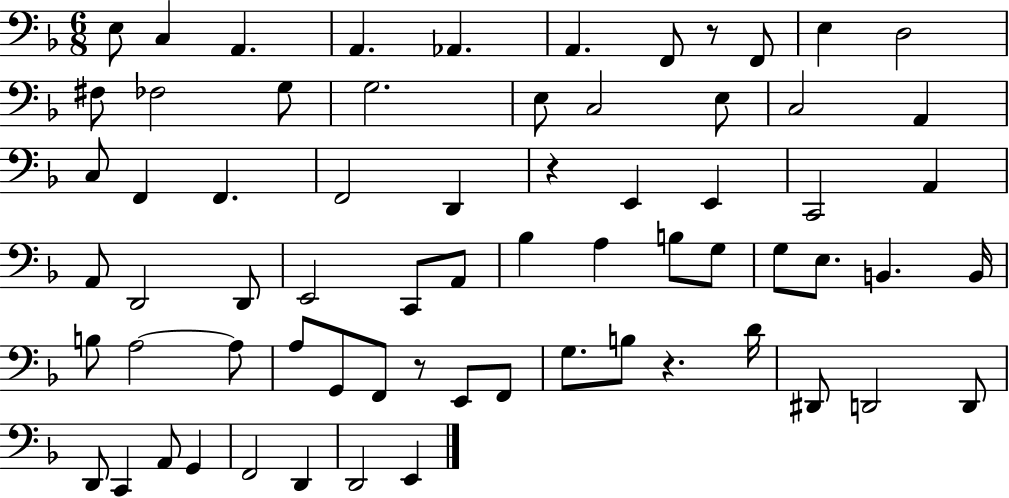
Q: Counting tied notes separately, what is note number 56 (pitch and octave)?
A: D2